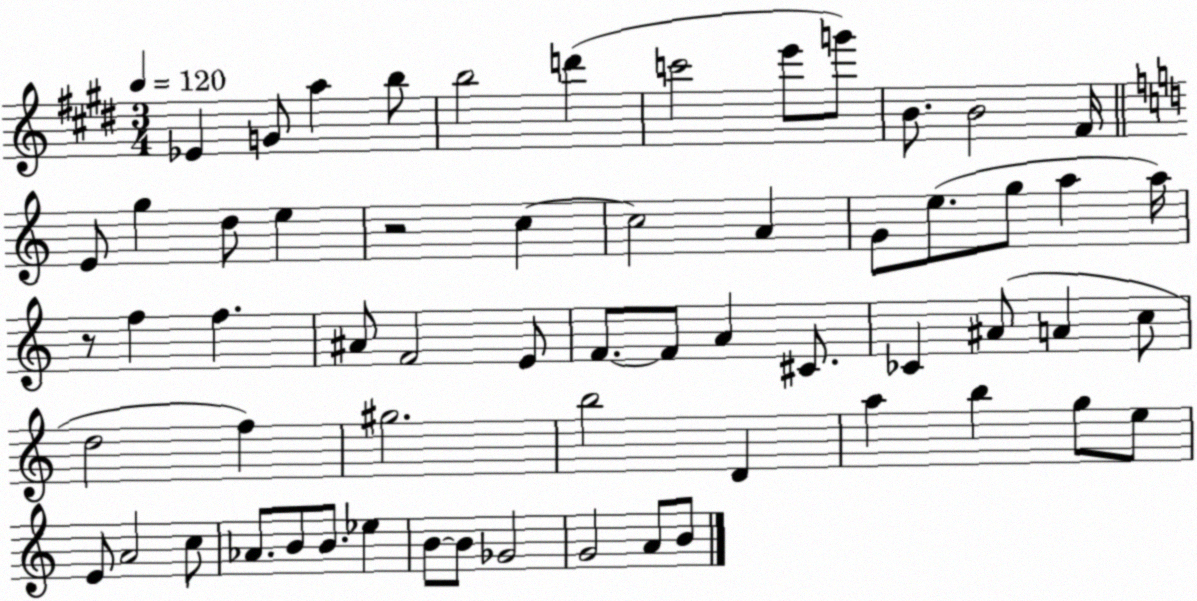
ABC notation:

X:1
T:
M:3/4
L:1/8
Q:1/4=120
K:E
_E2 =G a2 b | b4 (=d'2 | =c'4 e' =g') | B3/2 B4 F/2 ||
K:Am
E g2 d e2 | z4 c2- | c4 A2 | G (e3/2 g a2 a/2) |
z f2 f3 | ^A F4 E | F3/2- F A2 ^C3/2 | _C2 (^A =A2 =c |
d4 f2) | ^g6 | b4 D2 | a2 b2 g e |
E A4 c | _A3/2 B B3/2 _e2 | B- B _G4 | G4 A B |]